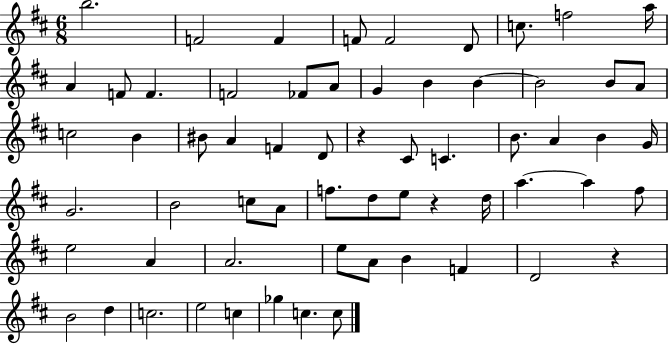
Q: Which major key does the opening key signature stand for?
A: D major